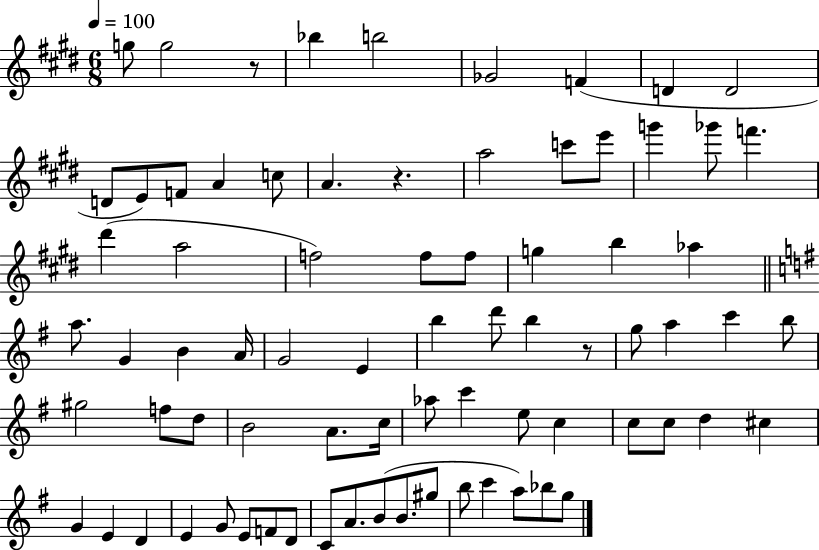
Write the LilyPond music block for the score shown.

{
  \clef treble
  \numericTimeSignature
  \time 6/8
  \key e \major
  \tempo 4 = 100
  g''8 g''2 r8 | bes''4 b''2 | ges'2 f'4( | d'4 d'2 | \break d'8 e'8) f'8 a'4 c''8 | a'4. r4. | a''2 c'''8 e'''8 | g'''4 ges'''8 f'''4. | \break dis'''4( a''2 | f''2) f''8 f''8 | g''4 b''4 aes''4 | \bar "||" \break \key g \major a''8. g'4 b'4 a'16 | g'2 e'4 | b''4 d'''8 b''4 r8 | g''8 a''4 c'''4 b''8 | \break gis''2 f''8 d''8 | b'2 a'8. c''16 | aes''8 c'''4 e''8 c''4 | c''8 c''8 d''4 cis''4 | \break g'4 e'4 d'4 | e'4 g'8 e'8 f'8 d'8 | c'8 a'8. b'8( b'8. gis''8 | b''8 c'''4 a''8) bes''8 g''8 | \break \bar "|."
}